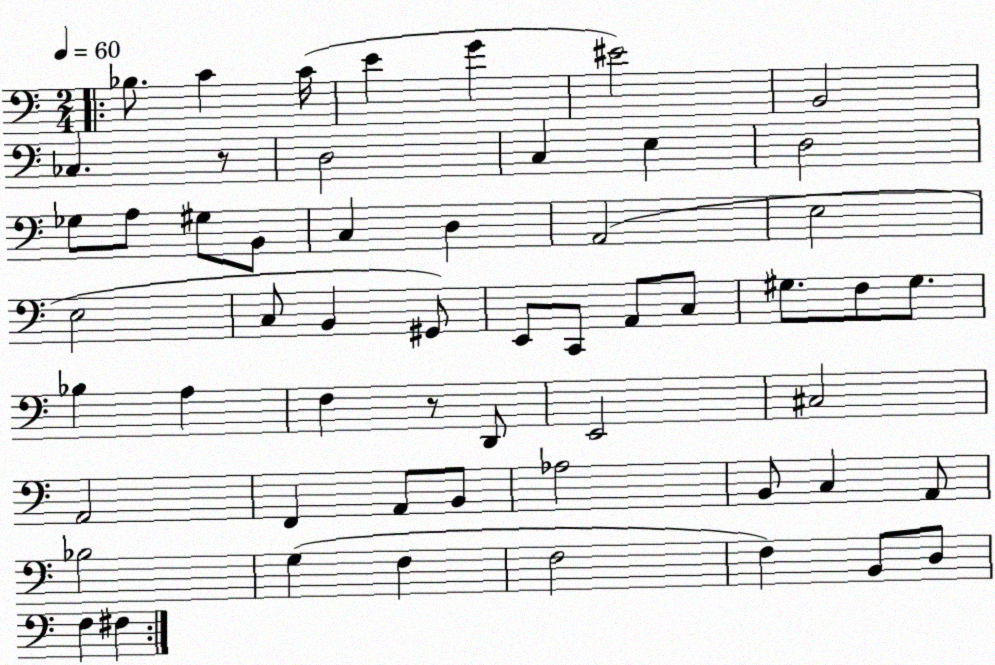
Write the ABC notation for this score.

X:1
T:
M:2/4
L:1/8
Q:1/4=60
K:C clef=bass
|: _B,3/2 C2 (C/2 | E2 G2 | ^E4) | B,,4 |
_C,3 z | D,4 | C,2 E,2 | D,4 |
_G, A, ^G, B,, | C,2 D,2 | (A,,4 | E,4 |
E,4 | C, B,,2 ^G,,) | E,, C,, A,, C, | ^G,3/2 F, ^G,3/2 |
_B,2 A,2 | F,2 z D,, | E,,4 | ^C,4 |
A,,4 | F,,2 A,, B,, | _A,4 | B,, C,2 A,, |
_B,4 | (G,2 F,2 | F,4 | F,2) B,, D, |
F,2 ^F,2 :|